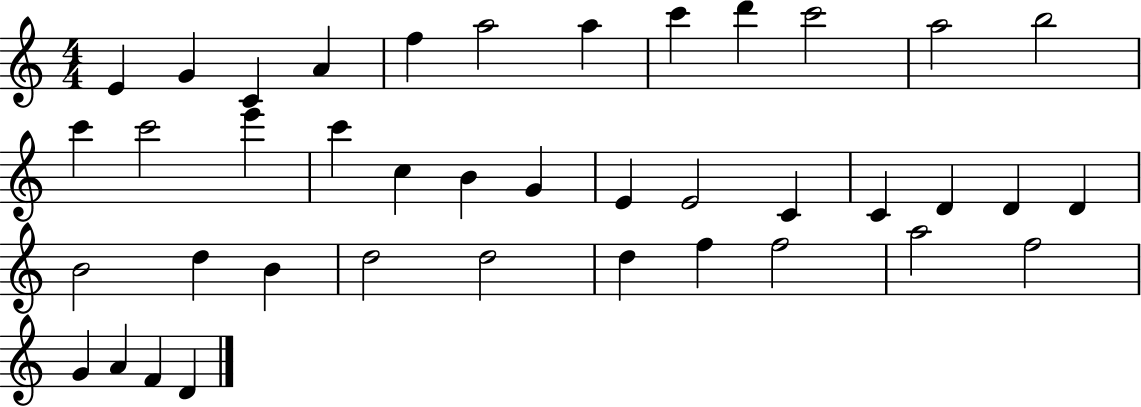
X:1
T:
M:4/4
L:1/8
K:C
E2 G2 C2 A2 | f2 a4 a2 | c'2 d'2 c'4 | a4 b4 |
c'2 c'4 e'2 | c'2 c2 B2 G2 | E2 E4 C2 | C2 D2 D2 D2 |
B4 d2 B2 | d4 d4 | d2 f2 f4 | a4 f4 |
G2 A2 F2 D2 |]